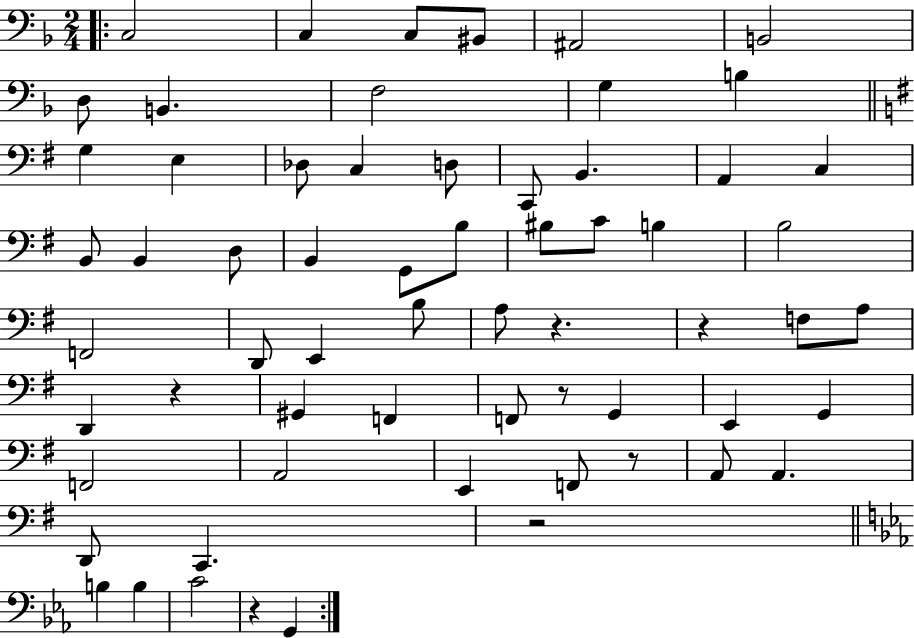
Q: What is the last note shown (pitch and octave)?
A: G2